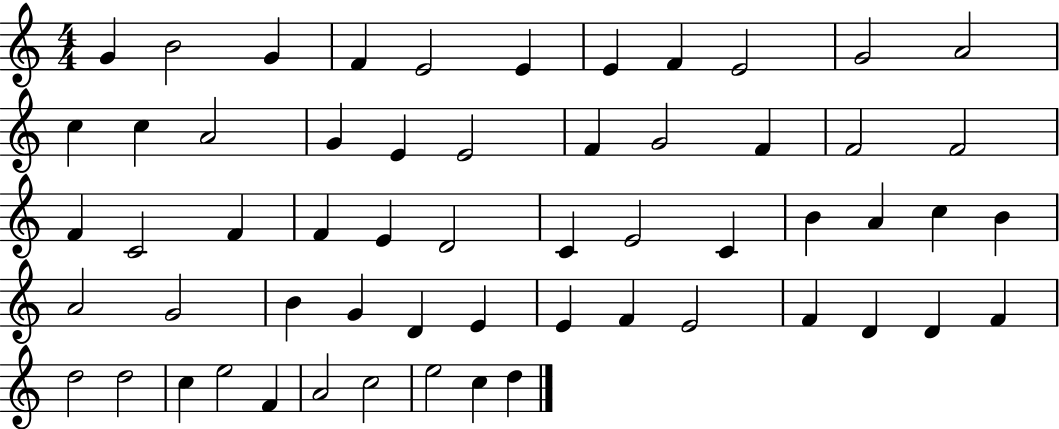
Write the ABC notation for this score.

X:1
T:
M:4/4
L:1/8
K:C
G2 B4 G2 | F2 E4 E2 | E2 F2 E4 | G4 A4 |
c2 c2 A4 | G2 E2 E4 | F2 G4 F2 | F4 F4 |
F2 C4 F2 | F2 E2 D4 | C2 E4 C2 | B2 A2 c2 B2 |
A4 G4 | B2 G2 D2 E2 | E2 F2 E4 | F2 D2 D2 F2 |
d4 d4 | c2 e4 F2 | A4 c4 | e4 c2 d2 |]